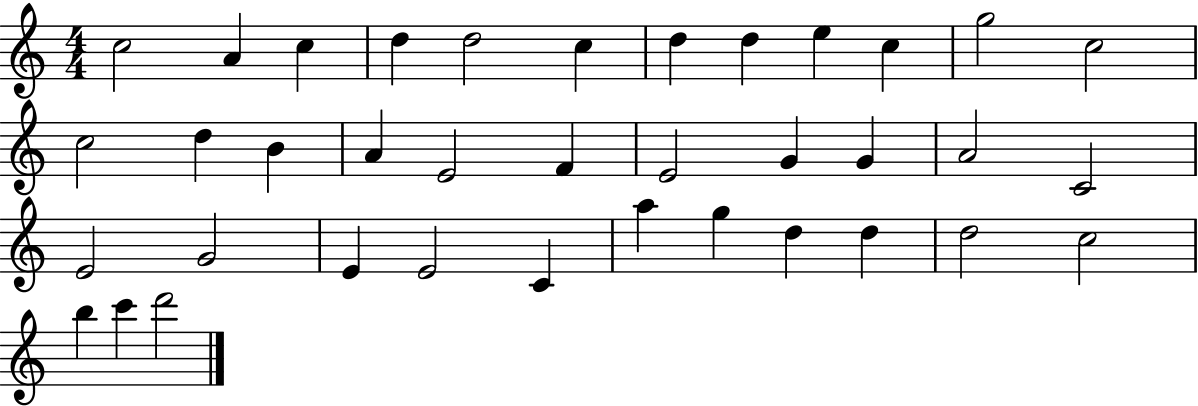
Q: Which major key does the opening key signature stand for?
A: C major